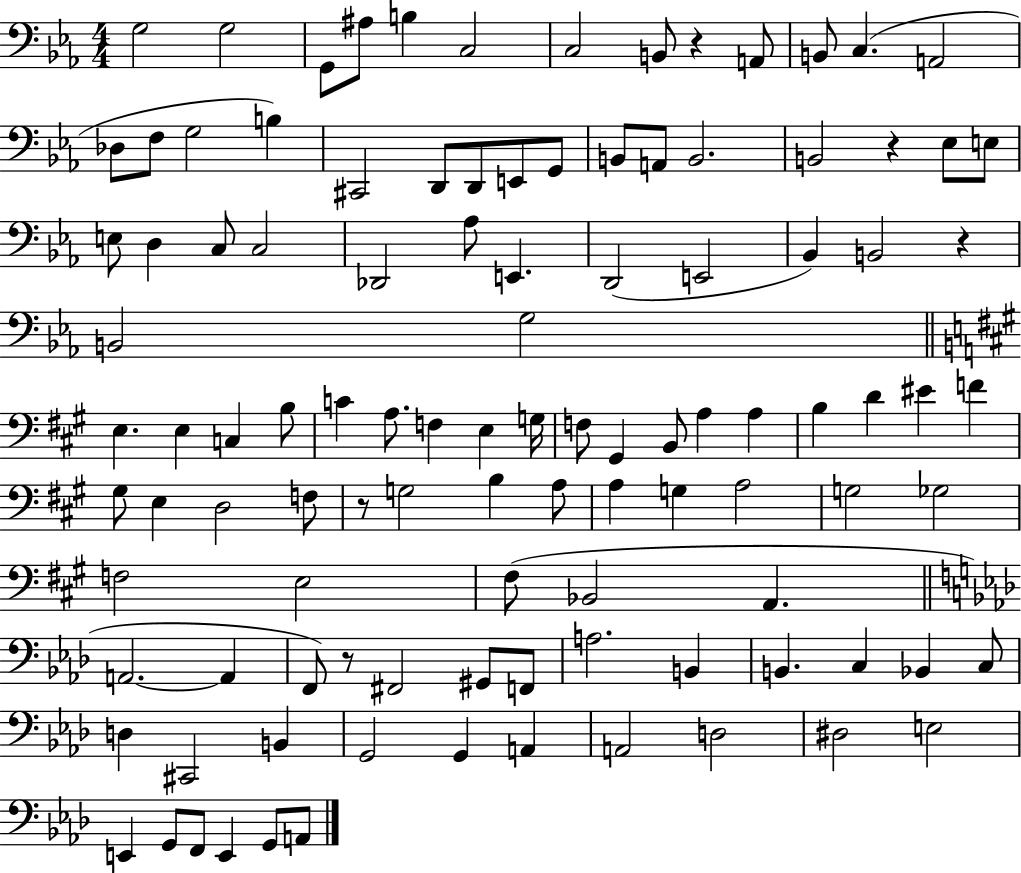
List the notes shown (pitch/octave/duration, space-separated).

G3/h G3/h G2/e A#3/e B3/q C3/h C3/h B2/e R/q A2/e B2/e C3/q. A2/h Db3/e F3/e G3/h B3/q C#2/h D2/e D2/e E2/e G2/e B2/e A2/e B2/h. B2/h R/q Eb3/e E3/e E3/e D3/q C3/e C3/h Db2/h Ab3/e E2/q. D2/h E2/h Bb2/q B2/h R/q B2/h G3/h E3/q. E3/q C3/q B3/e C4/q A3/e. F3/q E3/q G3/s F3/e G#2/q B2/e A3/q A3/q B3/q D4/q E#4/q F4/q G#3/e E3/q D3/h F3/e R/e G3/h B3/q A3/e A3/q G3/q A3/h G3/h Gb3/h F3/h E3/h F#3/e Bb2/h A2/q. A2/h. A2/q F2/e R/e F#2/h G#2/e F2/e A3/h. B2/q B2/q. C3/q Bb2/q C3/e D3/q C#2/h B2/q G2/h G2/q A2/q A2/h D3/h D#3/h E3/h E2/q G2/e F2/e E2/q G2/e A2/e